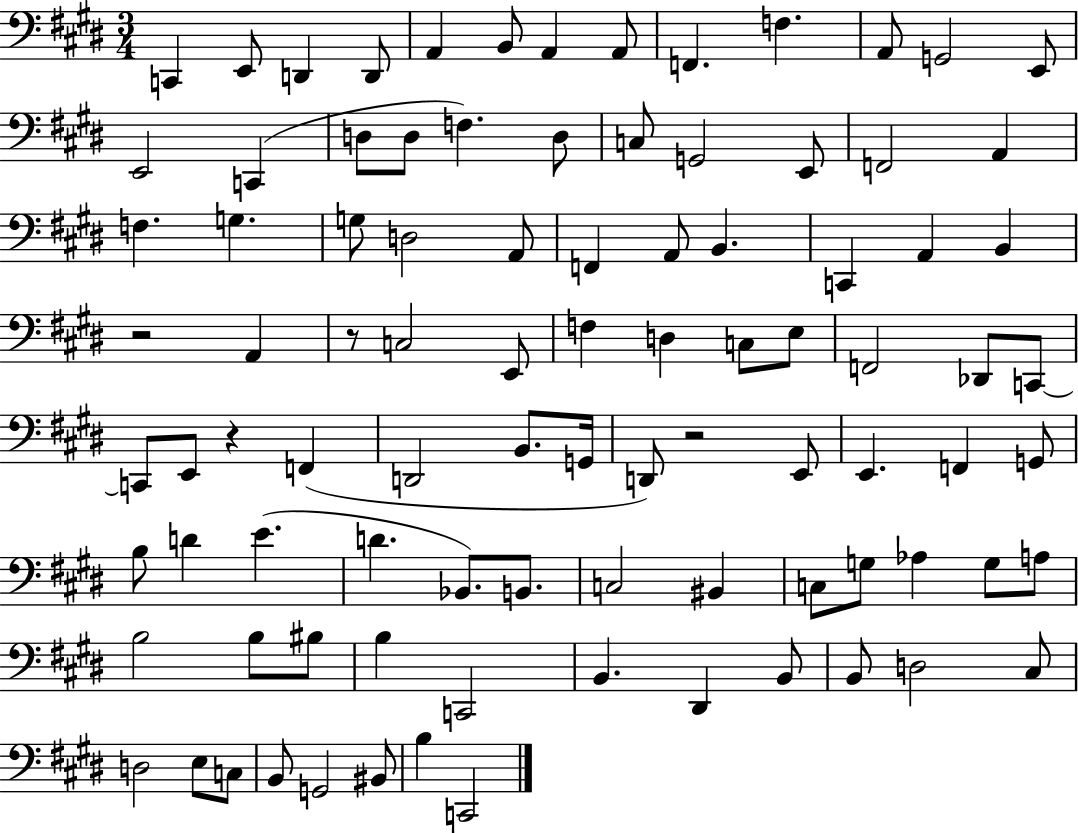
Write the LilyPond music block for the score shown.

{
  \clef bass
  \numericTimeSignature
  \time 3/4
  \key e \major
  c,4 e,8 d,4 d,8 | a,4 b,8 a,4 a,8 | f,4. f4. | a,8 g,2 e,8 | \break e,2 c,4( | d8 d8 f4.) d8 | c8 g,2 e,8 | f,2 a,4 | \break f4. g4. | g8 d2 a,8 | f,4 a,8 b,4. | c,4 a,4 b,4 | \break r2 a,4 | r8 c2 e,8 | f4 d4 c8 e8 | f,2 des,8 c,8~ | \break c,8 e,8 r4 f,4( | d,2 b,8. g,16 | d,8) r2 e,8 | e,4. f,4 g,8 | \break b8 d'4 e'4.( | d'4. bes,8.) b,8. | c2 bis,4 | c8 g8 aes4 g8 a8 | \break b2 b8 bis8 | b4 c,2 | b,4. dis,4 b,8 | b,8 d2 cis8 | \break d2 e8 c8 | b,8 g,2 bis,8 | b4 c,2 | \bar "|."
}